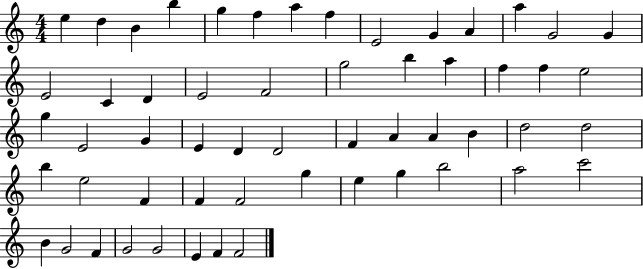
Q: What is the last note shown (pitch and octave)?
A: F4